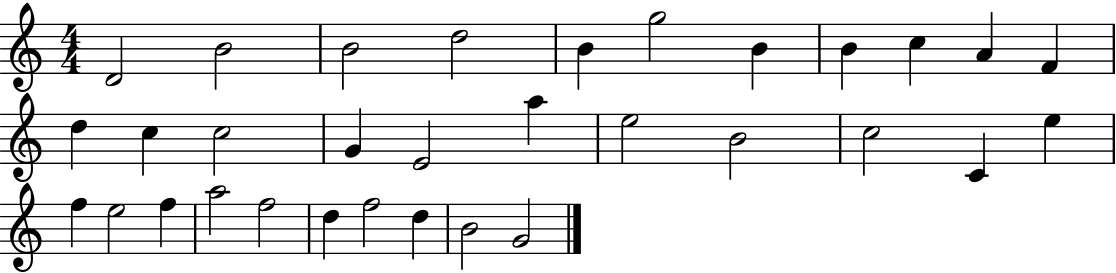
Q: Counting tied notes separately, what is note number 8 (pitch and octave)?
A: B4